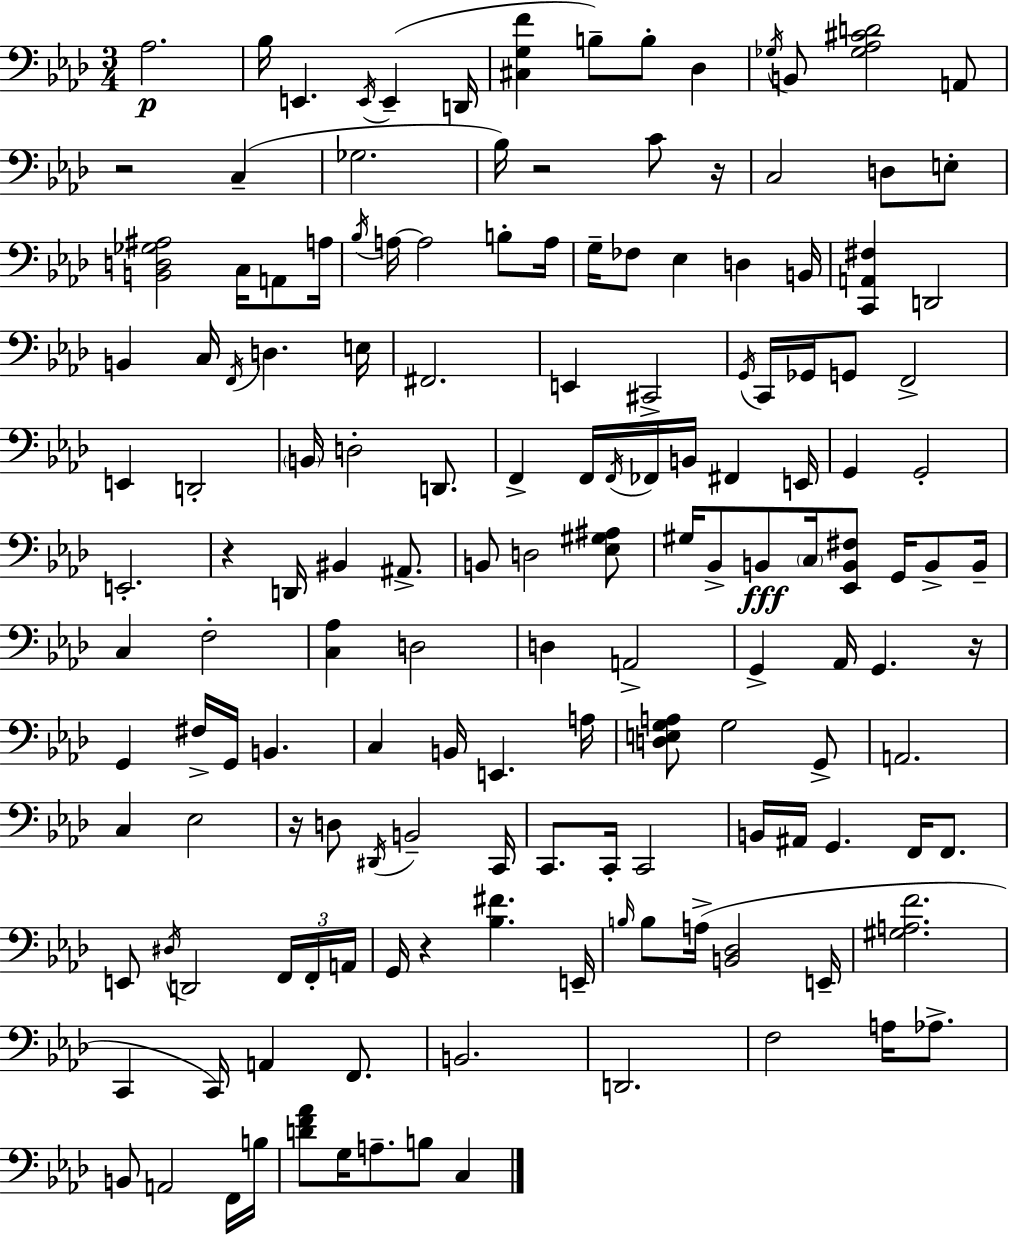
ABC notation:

X:1
T:
M:3/4
L:1/8
K:Ab clef=bass
!p!A,6 | B,/2 =E,,3 {/=E,,/2} (!tenuto!=E,,2 =D,,/2 | [^C,G,F]2 !tenuto!=B,) .=B, D,2 | {/_G,/2} =B,, [_G,A,^C=D]4 =A,, |
z4 (!tenuto!C,2 | _G,6 | B,/2) z4 C z/2 | C,4 =D, .=E, |
[=B,,=D,_G,^A,]4 C,/2 =A,, =A,/2 | {/B,/2} =A,/2- =A,4 .=B, =A,/2 | !tenuto!G,/2 _F, E,2 =D,2 =B,,/2 | [C,,=A,,^F,]2 =D,,4 |
=B,,2 C,/2 {/F,,/2} =D,3 =E,/2 | ^F,,6 | =E,,2 !accent!^C,,4 | {/G,,/2} C,,/2 _G,,/2 =G,, !accent!F,,4 |
=E,,2 .=D,,4 | =B,,/2 .=D,4 =D,,3/2 | !accent!F,,2 F,,/2 {/F,,/2} _F,,/2 =B,,/2 ^F,,2 =E,,/2 | G,,2 .G,,4 |
.=E,,6 | z2 =D,,/2 ^B,,2 !accent!^A,,3/2 | =B,, =D,4 [E,^G,^A,] | ^G,/2 !accent!B,, !fff!=B,, C,/2 [E,,=B,,^F,] =G,,/2 !accent!=B,, !tenuto!=B,,/2 |
C,2 .F,4 | [C,A,]2 =D,4 | =D,2 !accent!=A,,4 | !accent!G,,2 A,,/2 G,,3 z/2 |
G,,2 !accent!^F,/2 G,,/2 =B,,3 | C,2 =B,,/2 =E,,3 =A,/2 | [=D,=E,G,=A,] G,4 !accent!G,, | =A,,6 |
C,2 E,4 | z/2 =D, {/^D,,/2} !tenuto!=B,,4 C,,/2 | C,,3/2 .C,,/2 C,,4 | =B,,/2 ^A,,/2 G,,3 F,,/2 F,,3/2 |
=E,, {/^D,/2} =D,,4 (3F,,/2 .F,,/2 =A,,/2 | G,,/2 z2 [B,^F]3 !tenuto!=E,,/2 | {=B,/2} =B, (!accent!=A,/2 [=B,,D,]4 !tenuto!=E,,/2 | [^G,=A,F]6 |
C,,2 C,,/2) =A,,2 F,,3/2 | =B,,6 | =D,,6 | F,4 =A,/2 !accent!_A,3/2 |
=B,, =A,,4 F,,/2 =B,/2 | [=DFA] G,/2 !tenuto!=A,3/2 =B, C,2 |]